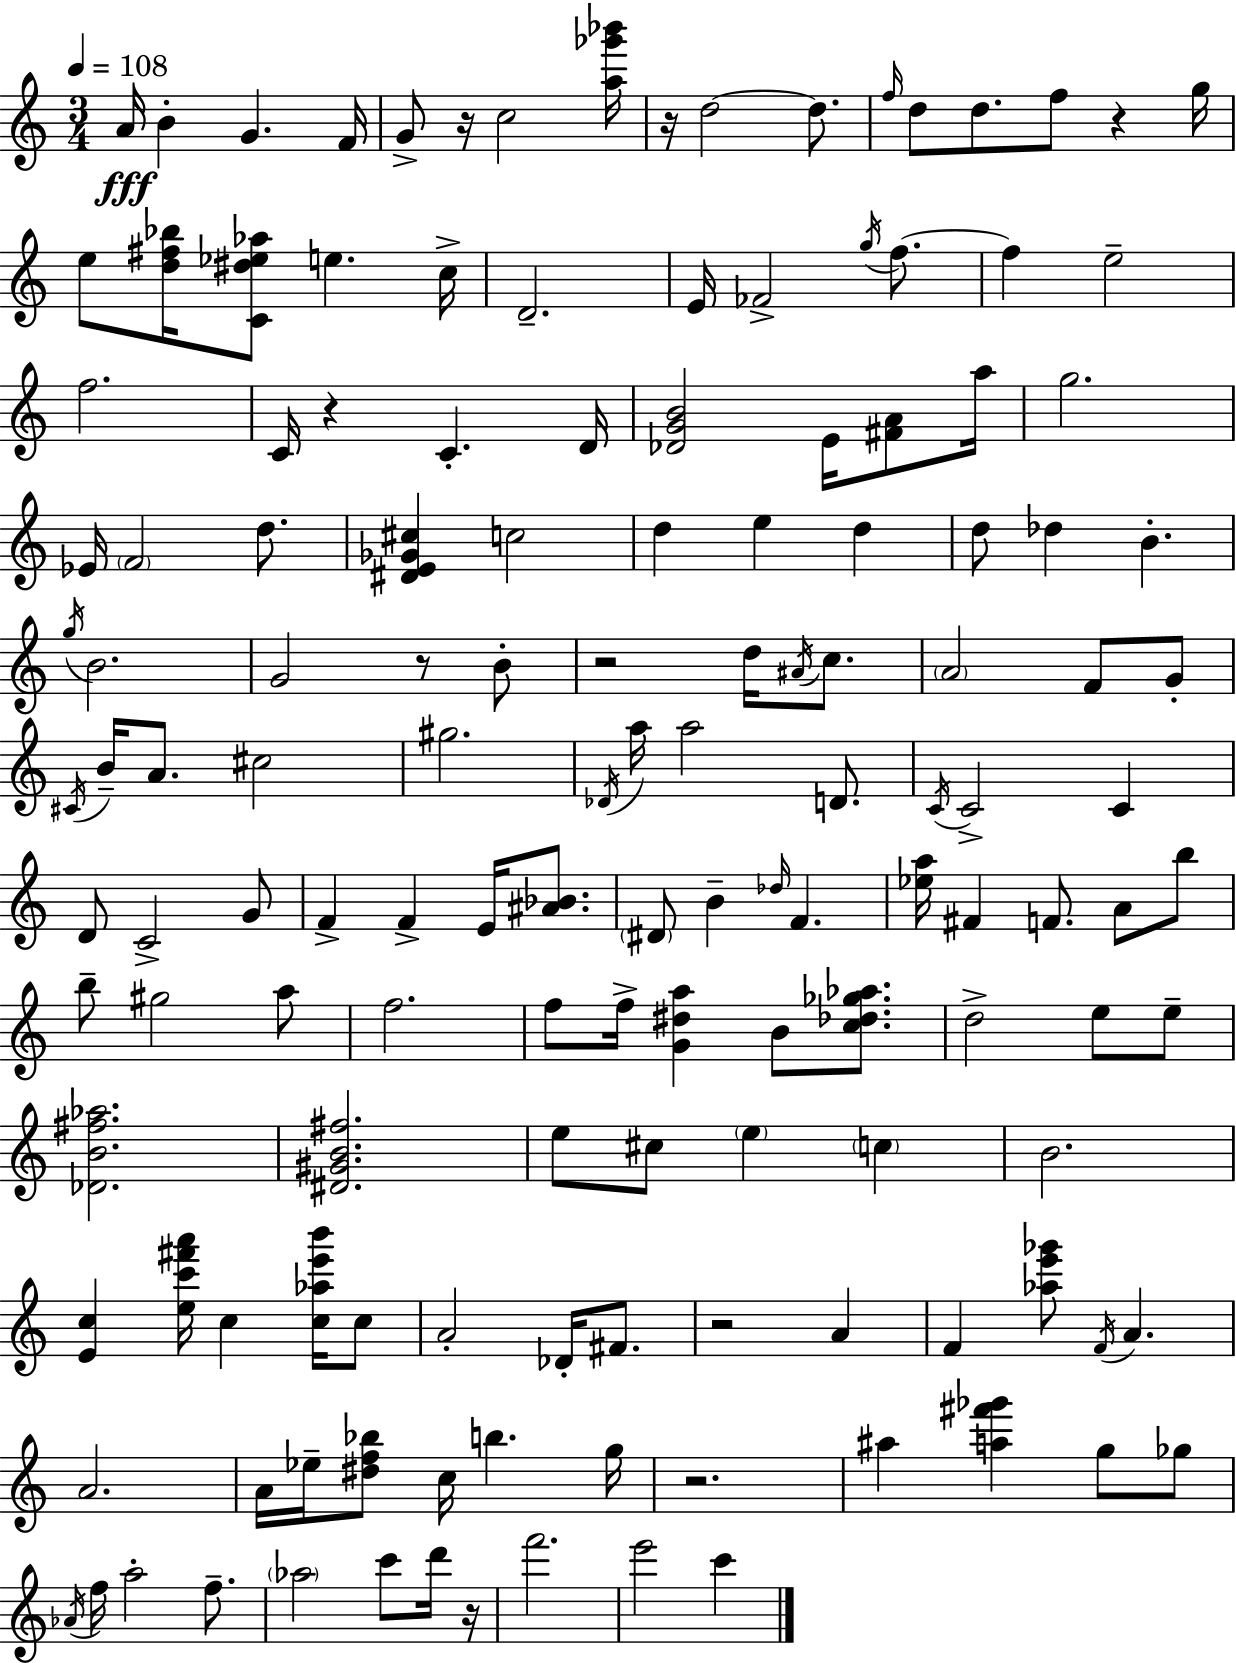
A4/s B4/q G4/q. F4/s G4/e R/s C5/h [A5,Gb6,Bb6]/s R/s D5/h D5/e. {F5/s} D5/e D5/e. F5/e R/q G5/s E5/e [D5,F#5,Bb5]/s [C4,D#5,Eb5,Ab5]/e E5/q. C5/s D4/h. E4/s Fb4/h {G5/s} F5/e. F5/q E5/h F5/h. C4/s R/q C4/q. D4/s [Db4,G4,B4]/h E4/s [F#4,A4]/e A5/s G5/h. Eb4/s F4/h D5/e. [D#4,E4,Gb4,C#5]/q C5/h D5/q E5/q D5/q D5/e Db5/q B4/q. {G5/s} B4/h. G4/h R/e B4/e R/h D5/s {A#4/s} C5/e. A4/h F4/e G4/e {C#4/s} B4/s A4/e. C#5/h G#5/h. {Db4/s} A5/s A5/h D4/e. {C4/s} C4/h C4/q D4/e C4/h G4/e F4/q F4/q E4/s [A#4,Bb4]/e. D#4/e B4/q {Db5/s} F4/q. [Eb5,A5]/s F#4/q F4/e. A4/e B5/e B5/e G#5/h A5/e F5/h. F5/e F5/s [G4,D#5,A5]/q B4/e [C5,Db5,Gb5,Ab5]/e. D5/h E5/e E5/e [Db4,B4,F#5,Ab5]/h. [D#4,G#4,B4,F#5]/h. E5/e C#5/e E5/q C5/q B4/h. [E4,C5]/q [E5,C6,F#6,A6]/s C5/q [C5,Ab5,E6,B6]/s C5/e A4/h Db4/s F#4/e. R/h A4/q F4/q [Ab5,E6,Gb6]/e {F4/s} A4/q. A4/h. A4/s Eb5/s [D#5,F5,Bb5]/e C5/s B5/q. G5/s R/h. A#5/q [A5,F#6,Gb6]/q G5/e Gb5/e {Ab4/s} F5/s A5/h F5/e. Ab5/h C6/e D6/s R/s F6/h. E6/h C6/q